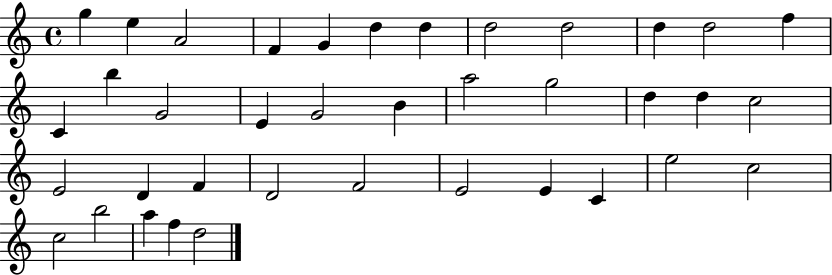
{
  \clef treble
  \time 4/4
  \defaultTimeSignature
  \key c \major
  g''4 e''4 a'2 | f'4 g'4 d''4 d''4 | d''2 d''2 | d''4 d''2 f''4 | \break c'4 b''4 g'2 | e'4 g'2 b'4 | a''2 g''2 | d''4 d''4 c''2 | \break e'2 d'4 f'4 | d'2 f'2 | e'2 e'4 c'4 | e''2 c''2 | \break c''2 b''2 | a''4 f''4 d''2 | \bar "|."
}